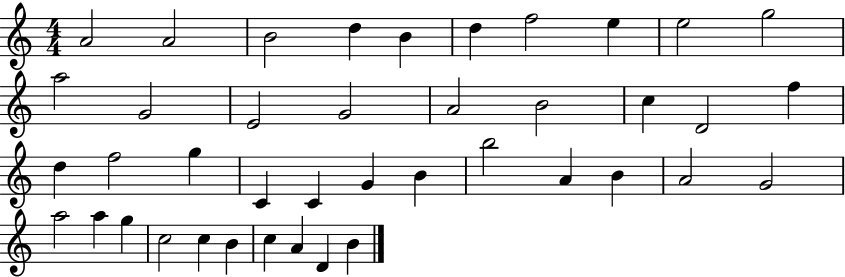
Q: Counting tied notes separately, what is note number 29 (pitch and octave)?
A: B4